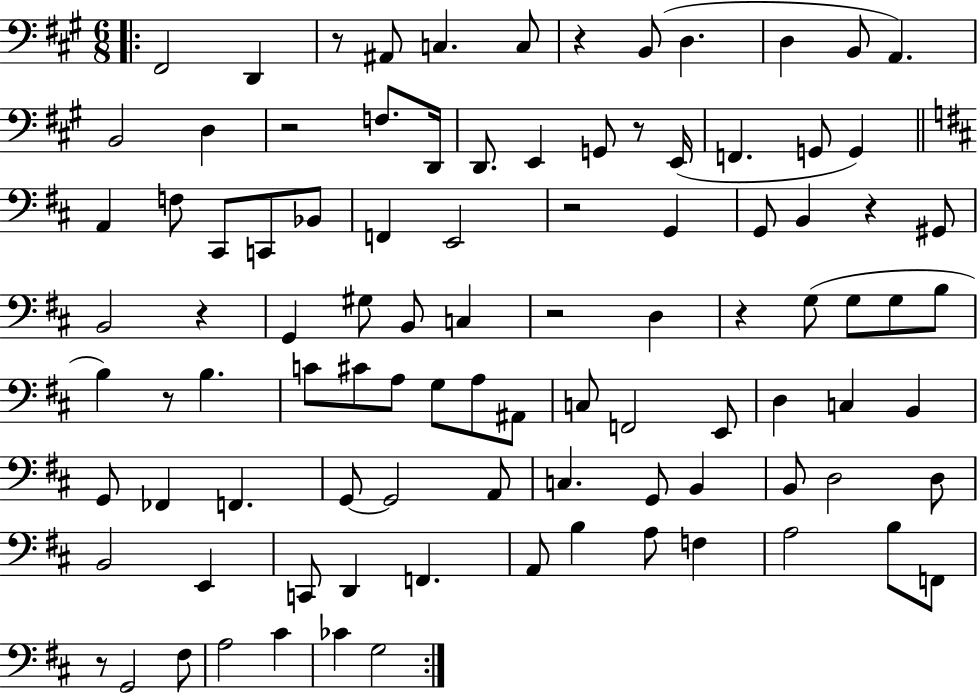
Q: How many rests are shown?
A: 11